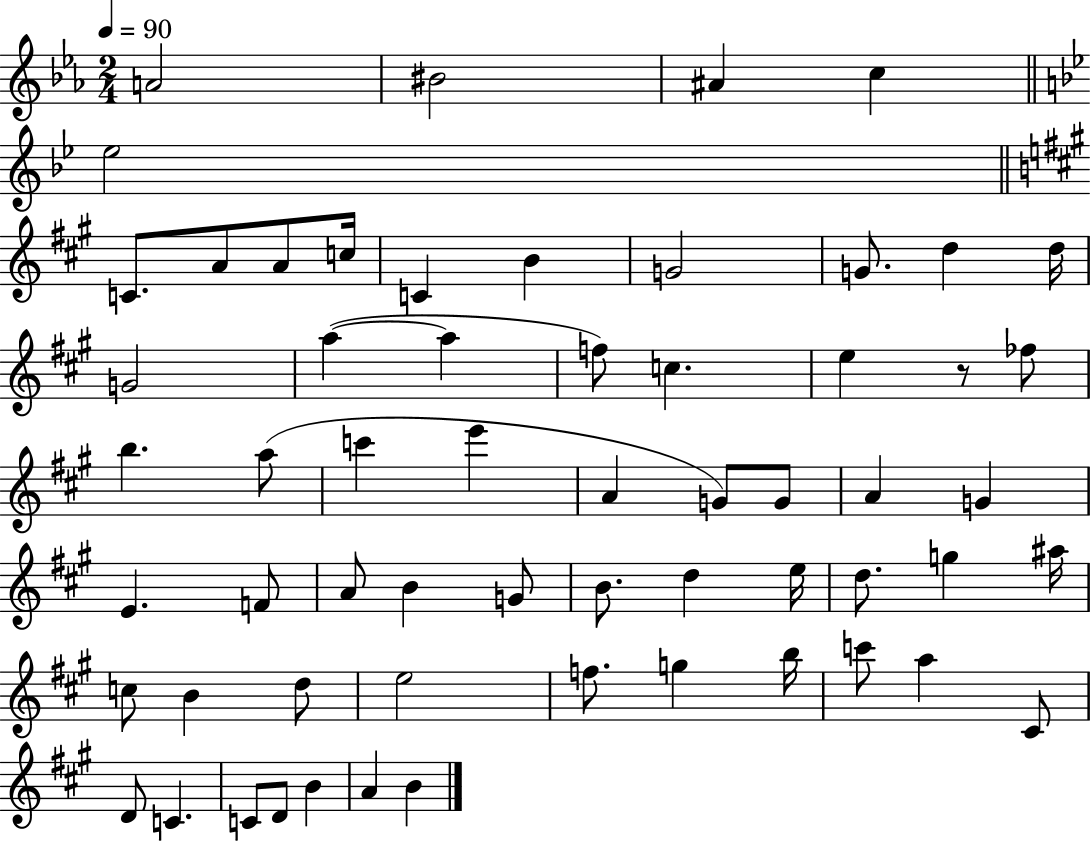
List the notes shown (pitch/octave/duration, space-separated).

A4/h B#4/h A#4/q C5/q Eb5/h C4/e. A4/e A4/e C5/s C4/q B4/q G4/h G4/e. D5/q D5/s G4/h A5/q A5/q F5/e C5/q. E5/q R/e Fb5/e B5/q. A5/e C6/q E6/q A4/q G4/e G4/e A4/q G4/q E4/q. F4/e A4/e B4/q G4/e B4/e. D5/q E5/s D5/e. G5/q A#5/s C5/e B4/q D5/e E5/h F5/e. G5/q B5/s C6/e A5/q C#4/e D4/e C4/q. C4/e D4/e B4/q A4/q B4/q